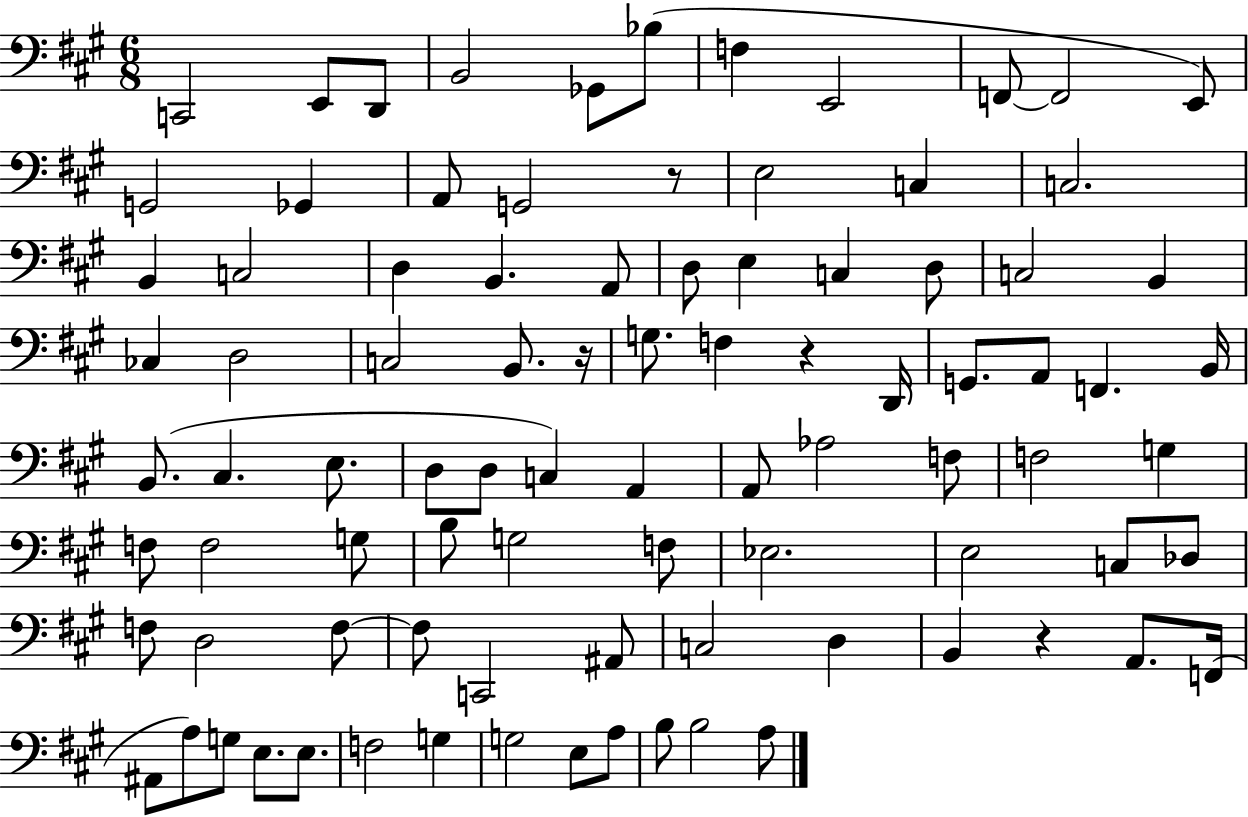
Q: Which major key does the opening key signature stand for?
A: A major